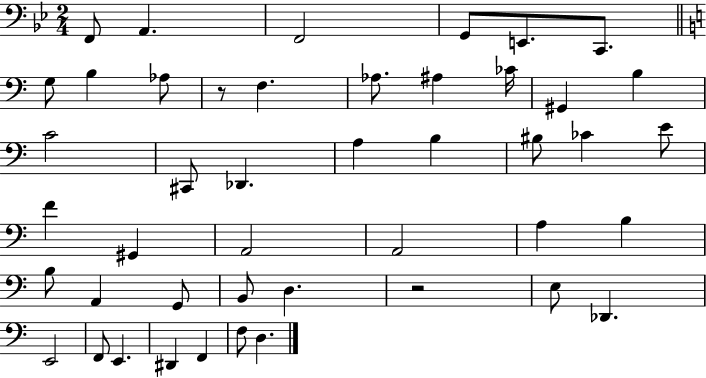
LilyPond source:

{
  \clef bass
  \numericTimeSignature
  \time 2/4
  \key bes \major
  f,8 a,4. | f,2 | g,8 e,8. c,8. | \bar "||" \break \key a \minor g8 b4 aes8 | r8 f4. | aes8. ais4 ces'16 | gis,4 b4 | \break c'2 | cis,8 des,4. | a4 b4 | bis8 ces'4 e'8 | \break f'4 gis,4 | a,2 | a,2 | a4 b4 | \break b8 a,4 g,8 | b,8 d4. | r2 | e8 des,4. | \break e,2 | f,8 e,4. | dis,4 f,4 | f8 d4. | \break \bar "|."
}